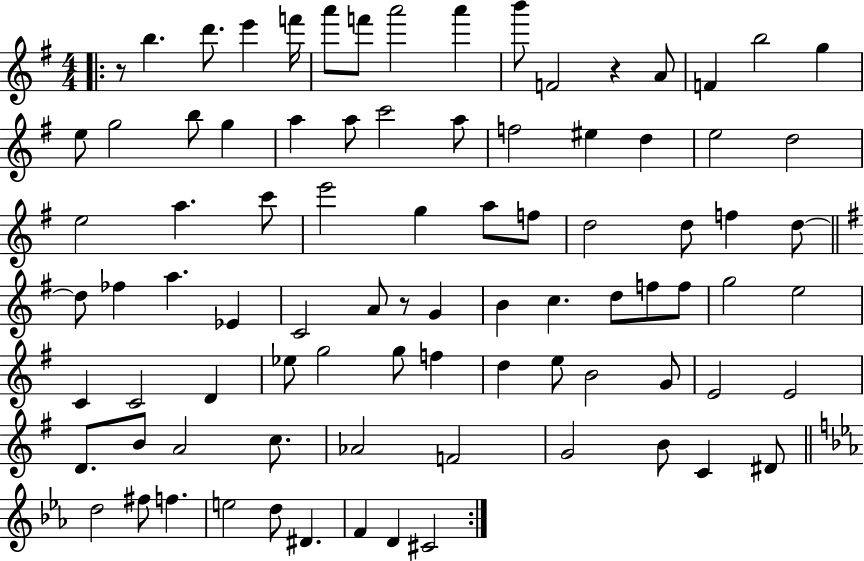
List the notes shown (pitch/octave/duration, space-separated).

R/e B5/q. D6/e. E6/q F6/s A6/e F6/e A6/h A6/q B6/e F4/h R/q A4/e F4/q B5/h G5/q E5/e G5/h B5/e G5/q A5/q A5/e C6/h A5/e F5/h E#5/q D5/q E5/h D5/h E5/h A5/q. C6/e E6/h G5/q A5/e F5/e D5/h D5/e F5/q D5/e D5/e Fb5/q A5/q. Eb4/q C4/h A4/e R/e G4/q B4/q C5/q. D5/e F5/e F5/e G5/h E5/h C4/q C4/h D4/q Eb5/e G5/h G5/e F5/q D5/q E5/e B4/h G4/e E4/h E4/h D4/e. B4/e A4/h C5/e. Ab4/h F4/h G4/h B4/e C4/q D#4/e D5/h F#5/e F5/q. E5/h D5/e D#4/q. F4/q D4/q C#4/h